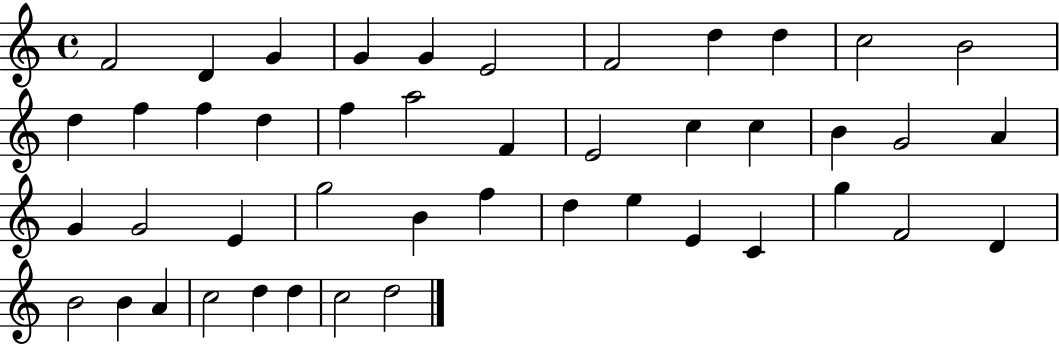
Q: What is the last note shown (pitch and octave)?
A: D5